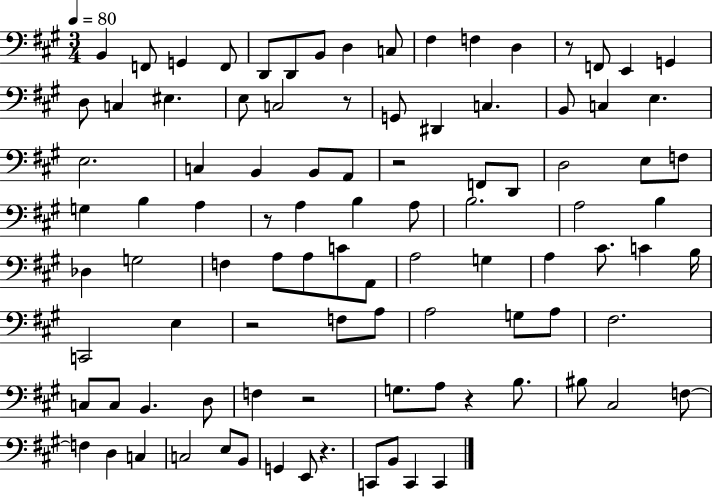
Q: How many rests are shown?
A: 8